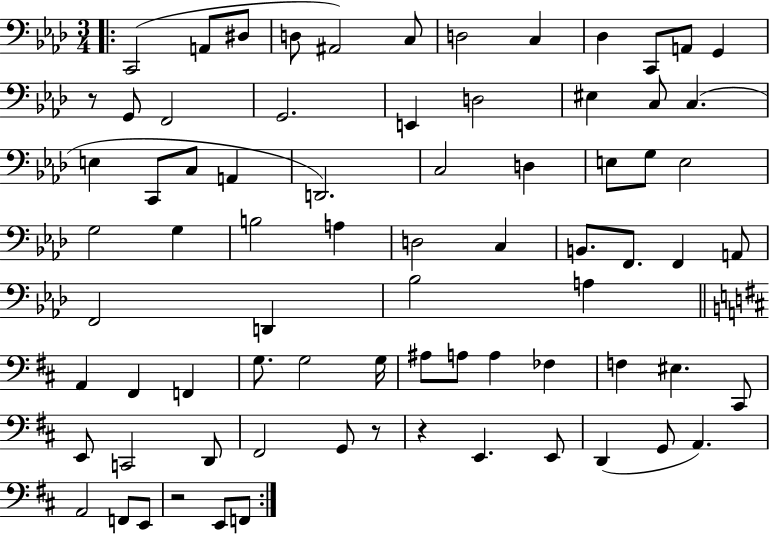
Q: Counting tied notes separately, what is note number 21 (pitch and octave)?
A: E3